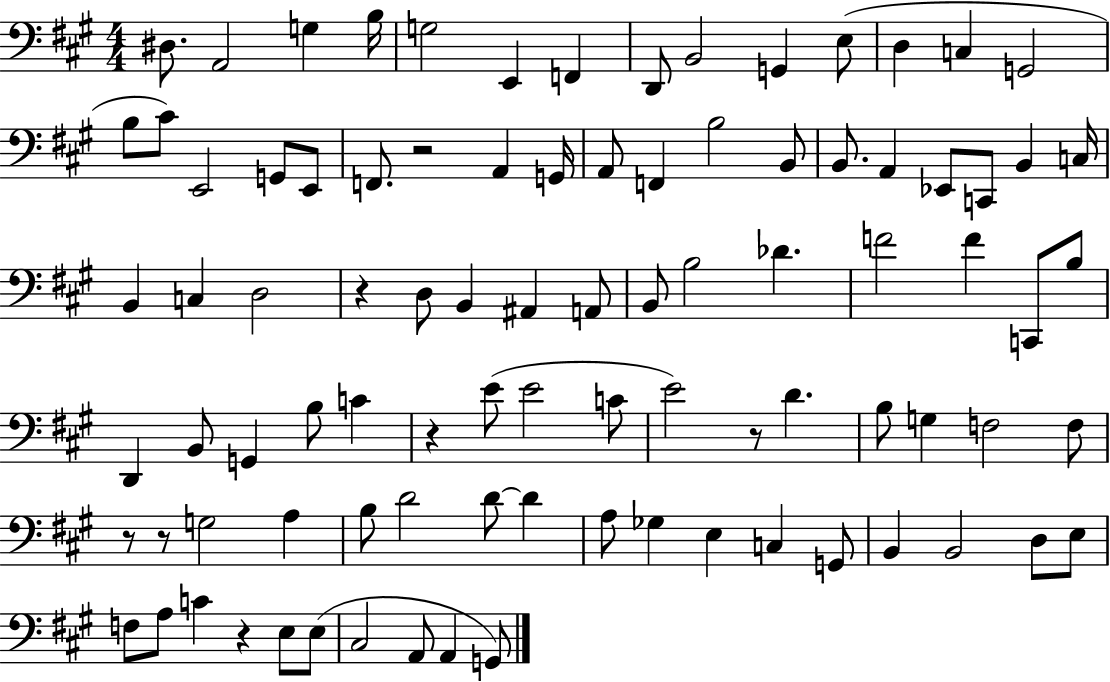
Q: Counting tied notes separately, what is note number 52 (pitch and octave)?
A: E4